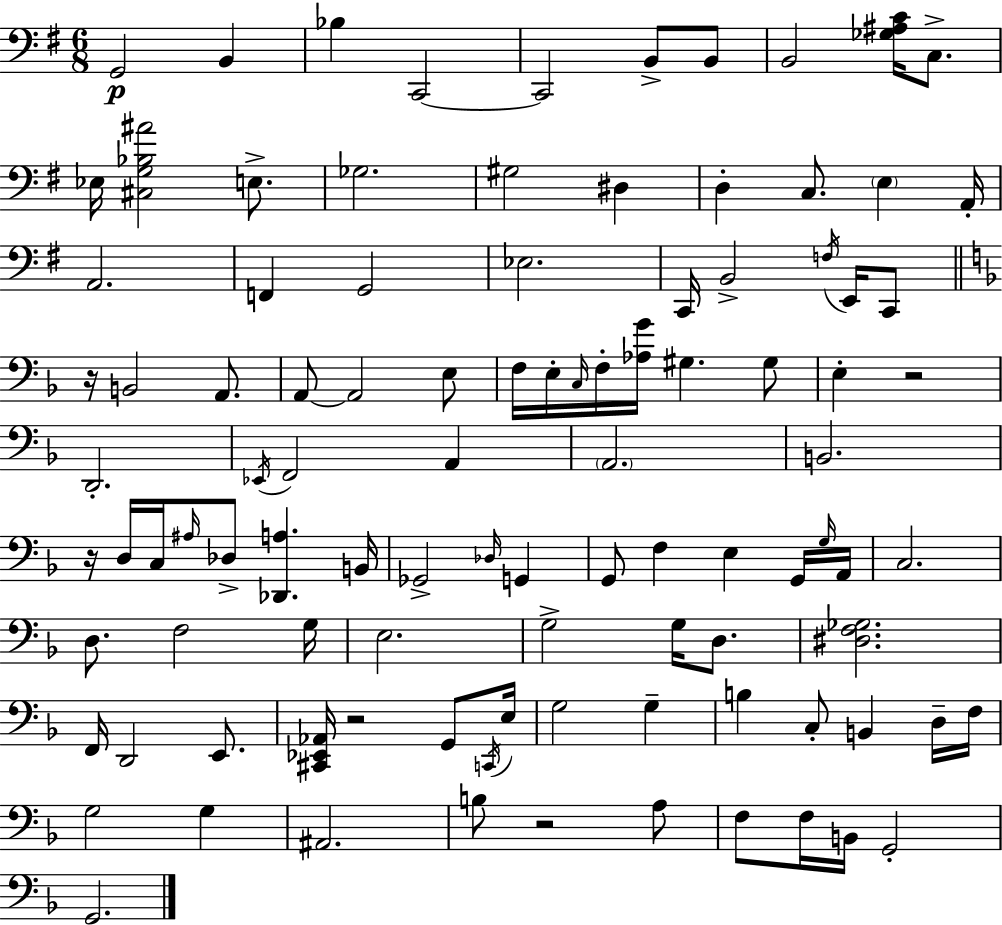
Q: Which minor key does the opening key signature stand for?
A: E minor